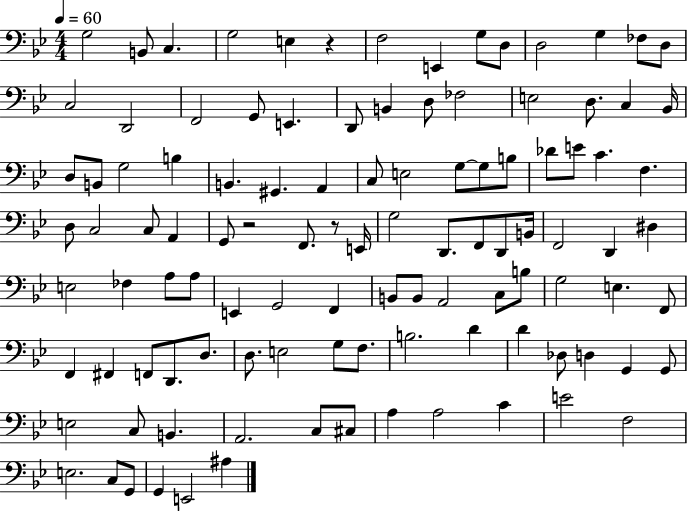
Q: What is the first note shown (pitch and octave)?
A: G3